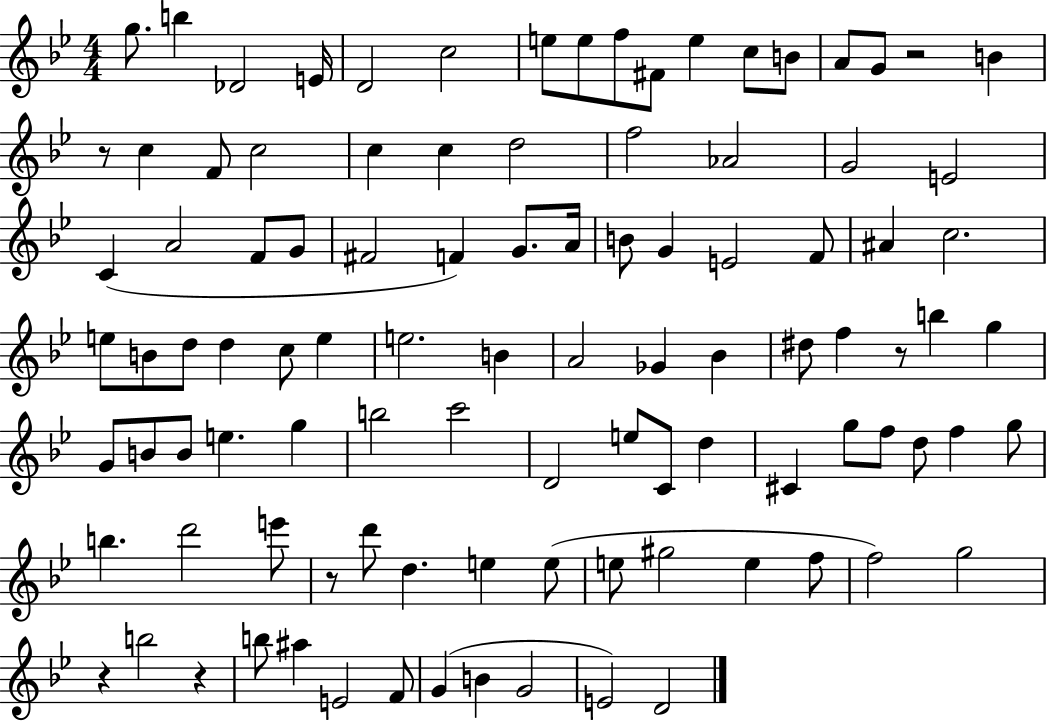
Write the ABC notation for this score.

X:1
T:
M:4/4
L:1/8
K:Bb
g3/2 =b2 _D4 =E/2 | D4 c4 | =e =e f ^F =e2 c =B | A G z4 =B2 |
z c2 F c4 | c2 c2 d4 | f4 _A4 | G4 =E4 |
(C2 A4 F G | ^F4 =F2) G3/2 A/2 | =B G2 =E4 F | ^A2 c6 |
=e =B d d2 c =e2 | =e6 =B2 | A4 _G2 B2 | ^d f2 z =b2 g2 |
G =B =B =e3 g2 | =b4 c'4 | D4 =e C d2 | ^C2 g f d f2 g |
=b3 d'4 =e' | z d' d3 =e2 (=e | =e ^g4 =e2 f | f4) g4 |
z2 =b4 z2 | =b ^a2 =E4 F | (G2 =B2 G4 | =E4) D4 |]